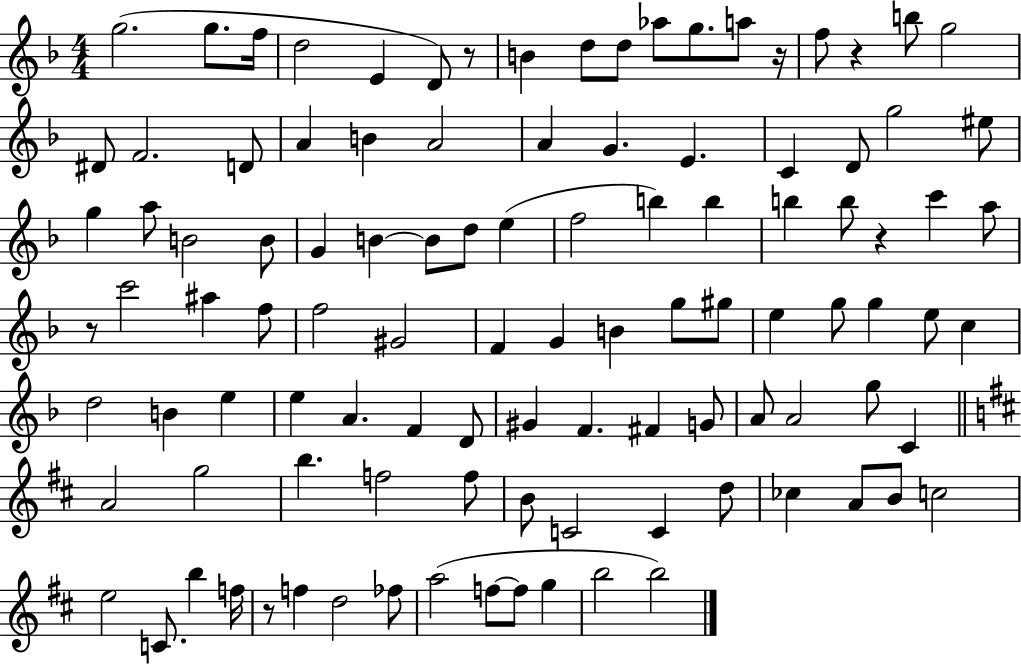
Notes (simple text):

G5/h. G5/e. F5/s D5/h E4/q D4/e R/e B4/q D5/e D5/e Ab5/e G5/e. A5/e R/s F5/e R/q B5/e G5/h D#4/e F4/h. D4/e A4/q B4/q A4/h A4/q G4/q. E4/q. C4/q D4/e G5/h E#5/e G5/q A5/e B4/h B4/e G4/q B4/q B4/e D5/e E5/q F5/h B5/q B5/q B5/q B5/e R/q C6/q A5/e R/e C6/h A#5/q F5/e F5/h G#4/h F4/q G4/q B4/q G5/e G#5/e E5/q G5/e G5/q E5/e C5/q D5/h B4/q E5/q E5/q A4/q. F4/q D4/e G#4/q F4/q. F#4/q G4/e A4/e A4/h G5/e C4/q A4/h G5/h B5/q. F5/h F5/e B4/e C4/h C4/q D5/e Cb5/q A4/e B4/e C5/h E5/h C4/e. B5/q F5/s R/e F5/q D5/h Fb5/e A5/h F5/e F5/e G5/q B5/h B5/h